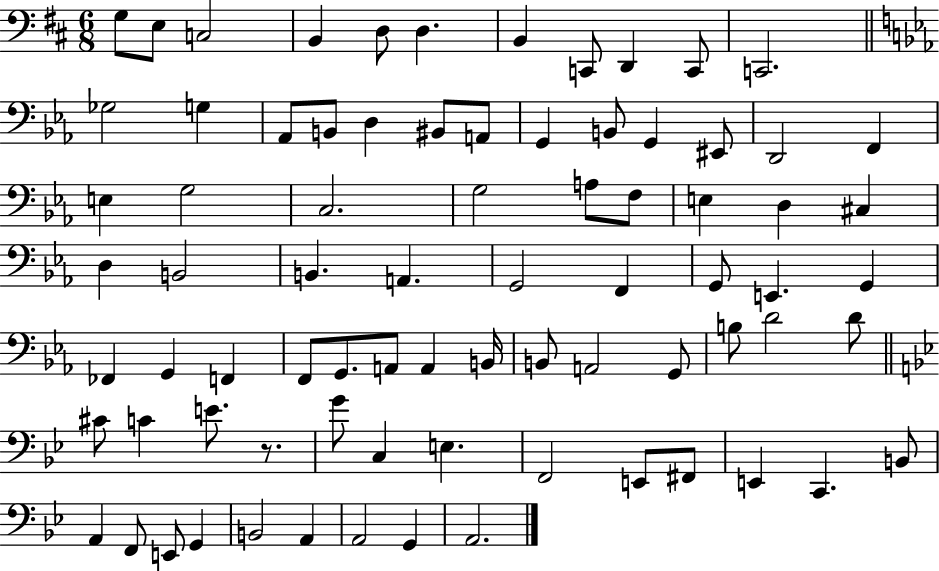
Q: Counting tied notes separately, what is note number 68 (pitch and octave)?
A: B2